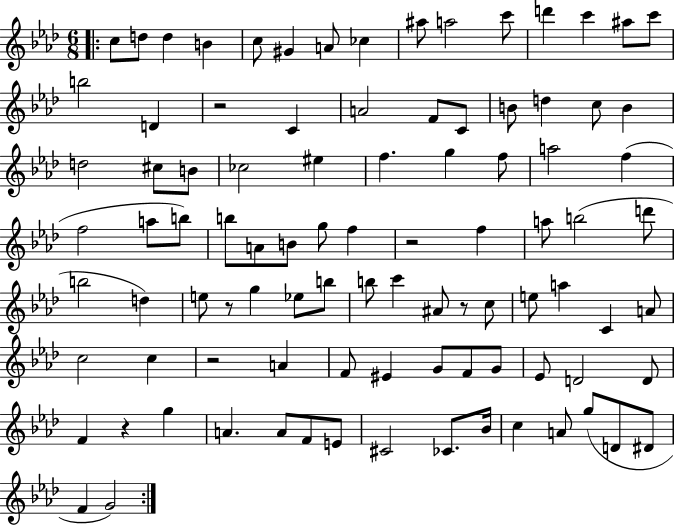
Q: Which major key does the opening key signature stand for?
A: Ab major